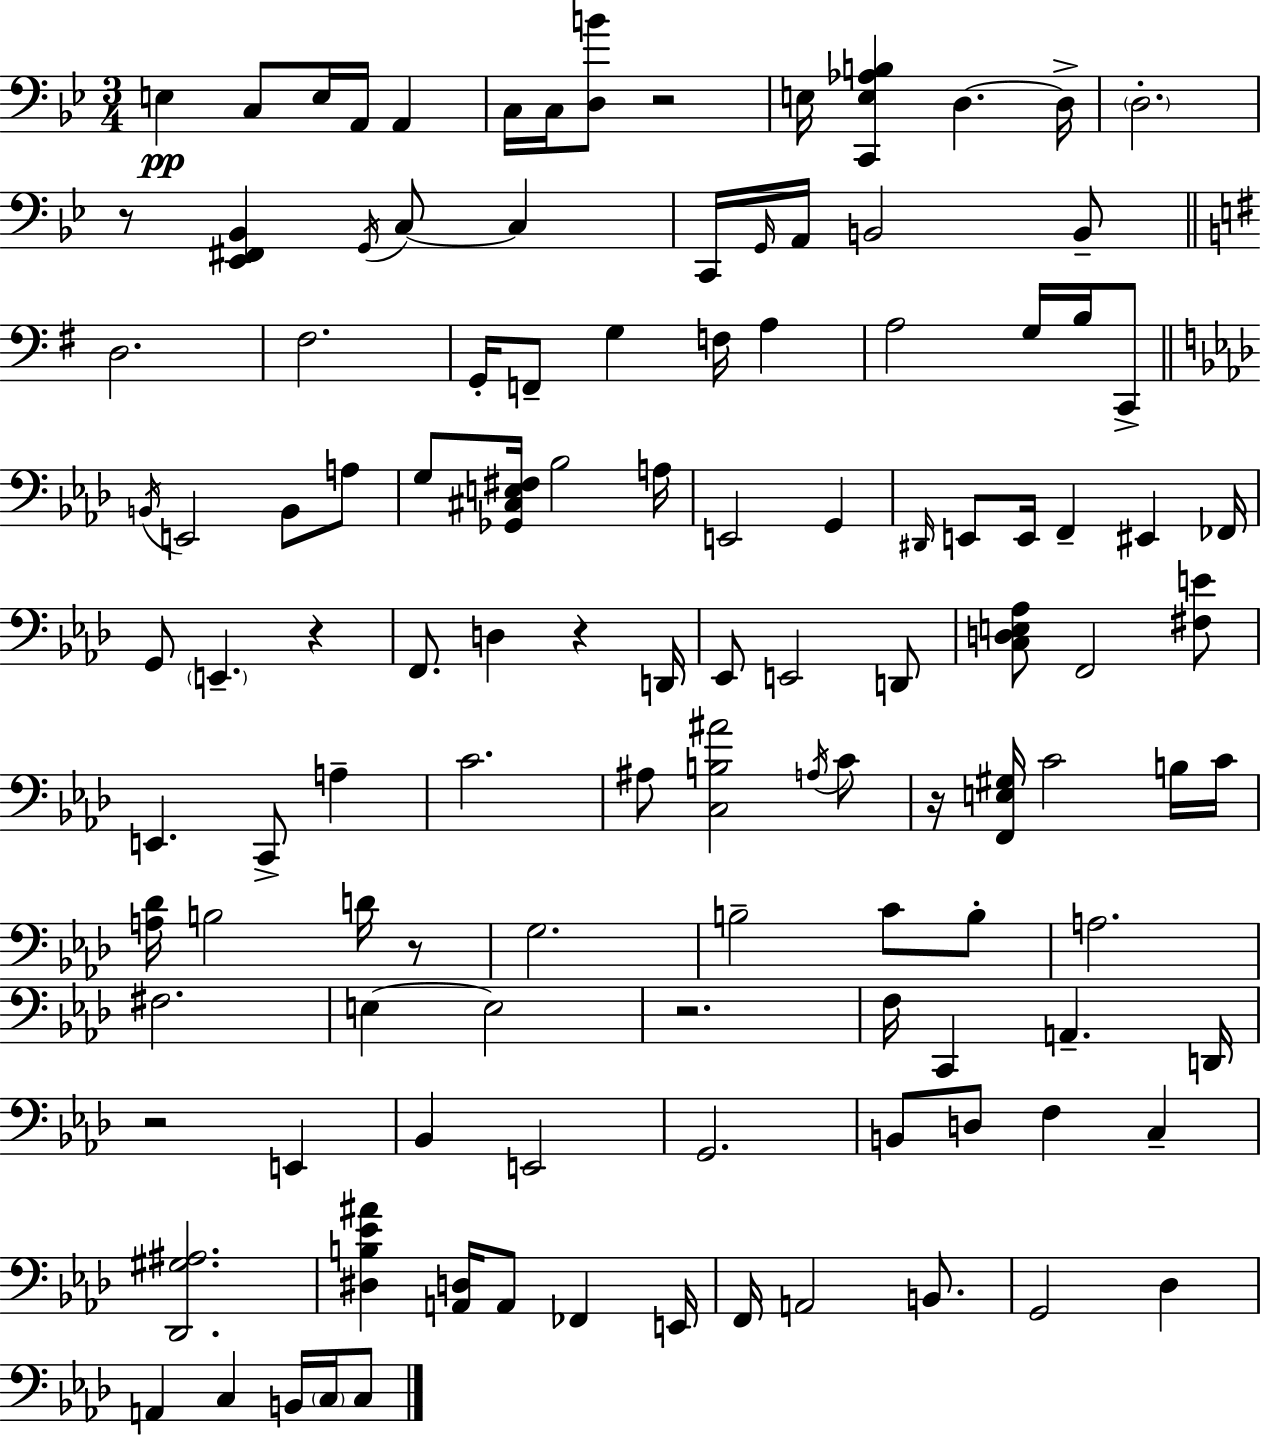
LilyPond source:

{
  \clef bass
  \numericTimeSignature
  \time 3/4
  \key g \minor
  e4\pp c8 e16 a,16 a,4 | c16 c16 <d b'>8 r2 | e16 <c, e aes b>4 d4.~ d16-> | \parenthesize d2.-. | \break r8 <ees, fis, bes,>4 \acciaccatura { g,16 } c8~ c4 | c,16 \grace { g,16 } a,16 b,2 b,8-- | \bar "||" \break \key g \major d2. | fis2. | g,16-. f,8-- g4 f16 a4 | a2 g16 b16 c,8-> | \break \bar "||" \break \key aes \major \acciaccatura { b,16 } e,2 b,8 a8 | g8 <ges, cis e fis>16 bes2 a16 | e,2 g,4 | \grace { dis,16 } e,8 e,16 f,4-- eis,4 fes,16 | \break g,8 \parenthesize e,4.-- r4 | f,8. d4 r4 d,16 | ees,8 e,2 d,8 | <c d e aes>8 f,2 <fis e'>8 | \break e,4. c,8-> a4-- | c'2. | ais8 <c b ais'>2 \acciaccatura { a16 } c'8 | r16 <f, e gis>16 c'2 b16 c'16 | \break <a des'>16 b2 d'16 r8 | g2. | b2-- c'8 b8-. | a2. | \break fis2. | e4~ e2 | r2. | f16 c,4 a,4.-- d,16 | \break r2 e,4 | bes,4 e,2 | g,2. | b,8 d8 f4 c4-- | \break <des, gis ais>2. | <dis b ees' ais'>4 <a, d>16 a,8 fes,4 e,16 | f,16 a,2 b,8. | g,2 des4 | \break a,4 c4 b,16 \parenthesize c16 c8 | \bar "|."
}